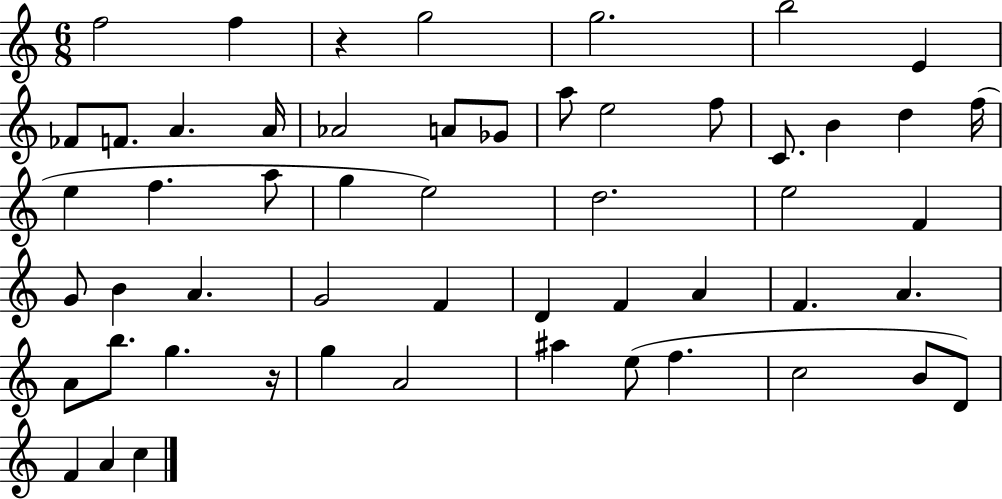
X:1
T:
M:6/8
L:1/8
K:C
f4 f2 | z2 g4 | g6 | b4 E2 |
_F =F3/2 A3 A/2 | _A4 =A _G | a e4 f | C3/2 B2 d2 (f/2 |
e2 f3 a | g2 e4) | d6 | e4 F2 |
G B2 A3 | G4 F2 | D2 F2 A2 | F3 A3 |
A b3/2 g3 z/2 | g2 A4 | ^a2 (e f3 | c4 B D) |
F2 A2 c2 |]